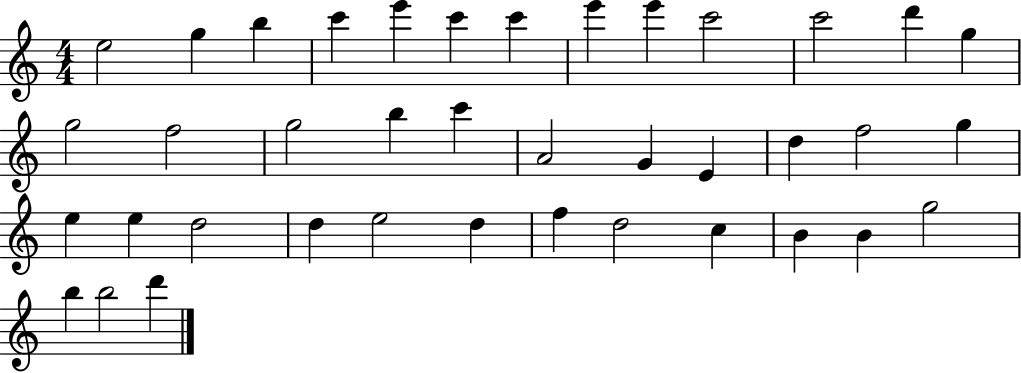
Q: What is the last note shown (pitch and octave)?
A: D6